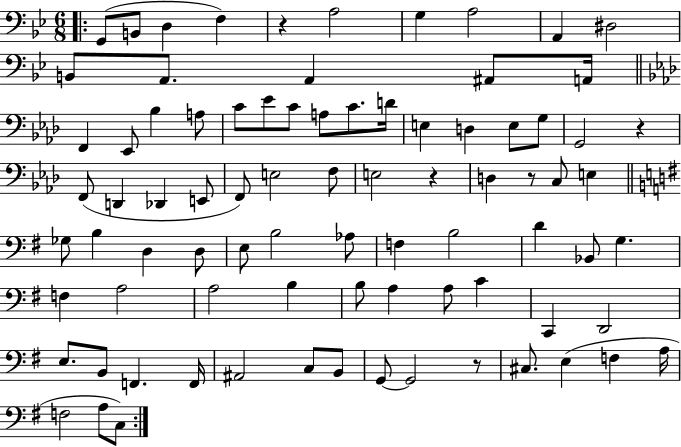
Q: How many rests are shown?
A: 5